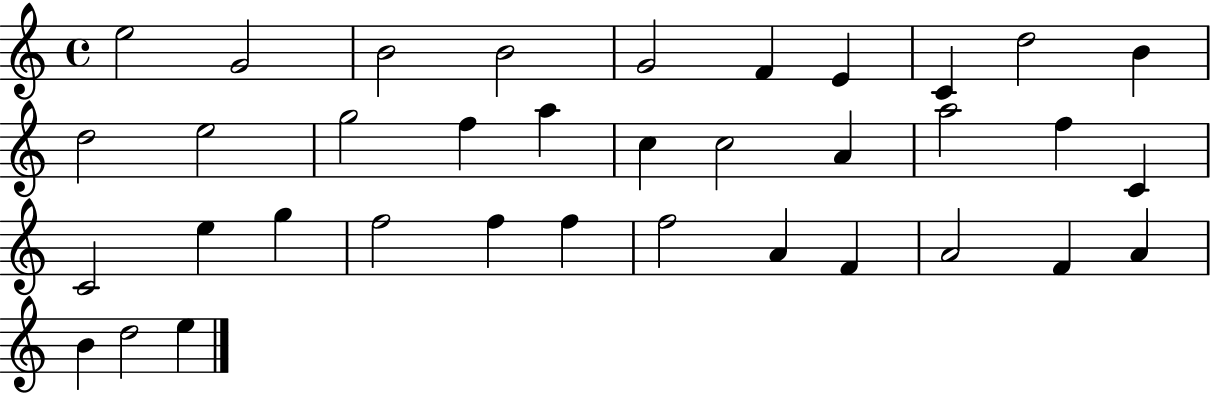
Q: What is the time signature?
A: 4/4